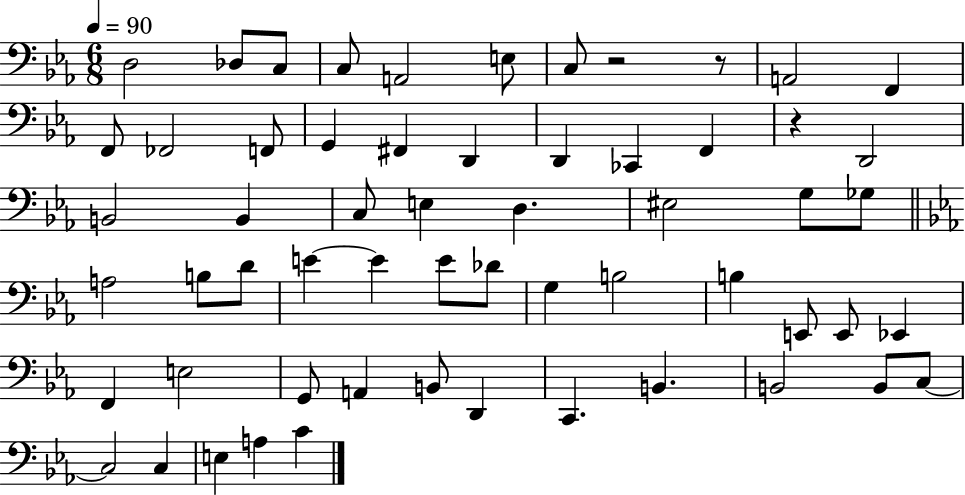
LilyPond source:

{
  \clef bass
  \numericTimeSignature
  \time 6/8
  \key ees \major
  \tempo 4 = 90
  d2 des8 c8 | c8 a,2 e8 | c8 r2 r8 | a,2 f,4 | \break f,8 fes,2 f,8 | g,4 fis,4 d,4 | d,4 ces,4 f,4 | r4 d,2 | \break b,2 b,4 | c8 e4 d4. | eis2 g8 ges8 | \bar "||" \break \key ees \major a2 b8 d'8 | e'4~ e'4 e'8 des'8 | g4 b2 | b4 e,8 e,8 ees,4 | \break f,4 e2 | g,8 a,4 b,8 d,4 | c,4. b,4. | b,2 b,8 c8~ | \break c2 c4 | e4 a4 c'4 | \bar "|."
}